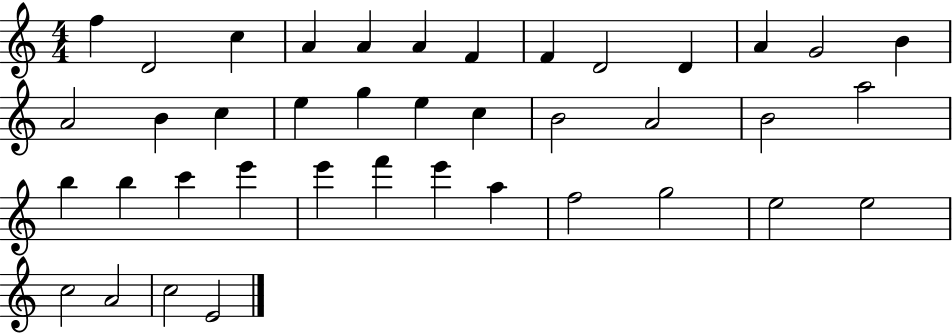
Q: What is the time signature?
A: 4/4